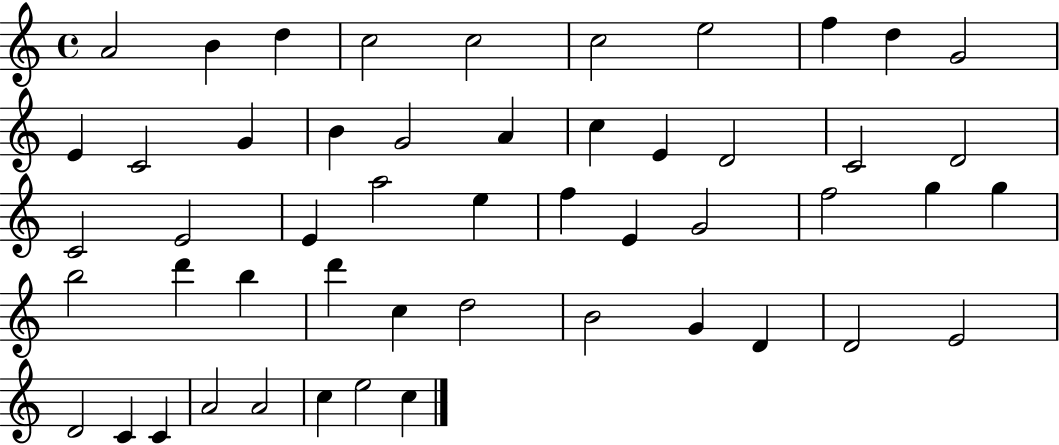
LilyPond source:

{
  \clef treble
  \time 4/4
  \defaultTimeSignature
  \key c \major
  a'2 b'4 d''4 | c''2 c''2 | c''2 e''2 | f''4 d''4 g'2 | \break e'4 c'2 g'4 | b'4 g'2 a'4 | c''4 e'4 d'2 | c'2 d'2 | \break c'2 e'2 | e'4 a''2 e''4 | f''4 e'4 g'2 | f''2 g''4 g''4 | \break b''2 d'''4 b''4 | d'''4 c''4 d''2 | b'2 g'4 d'4 | d'2 e'2 | \break d'2 c'4 c'4 | a'2 a'2 | c''4 e''2 c''4 | \bar "|."
}